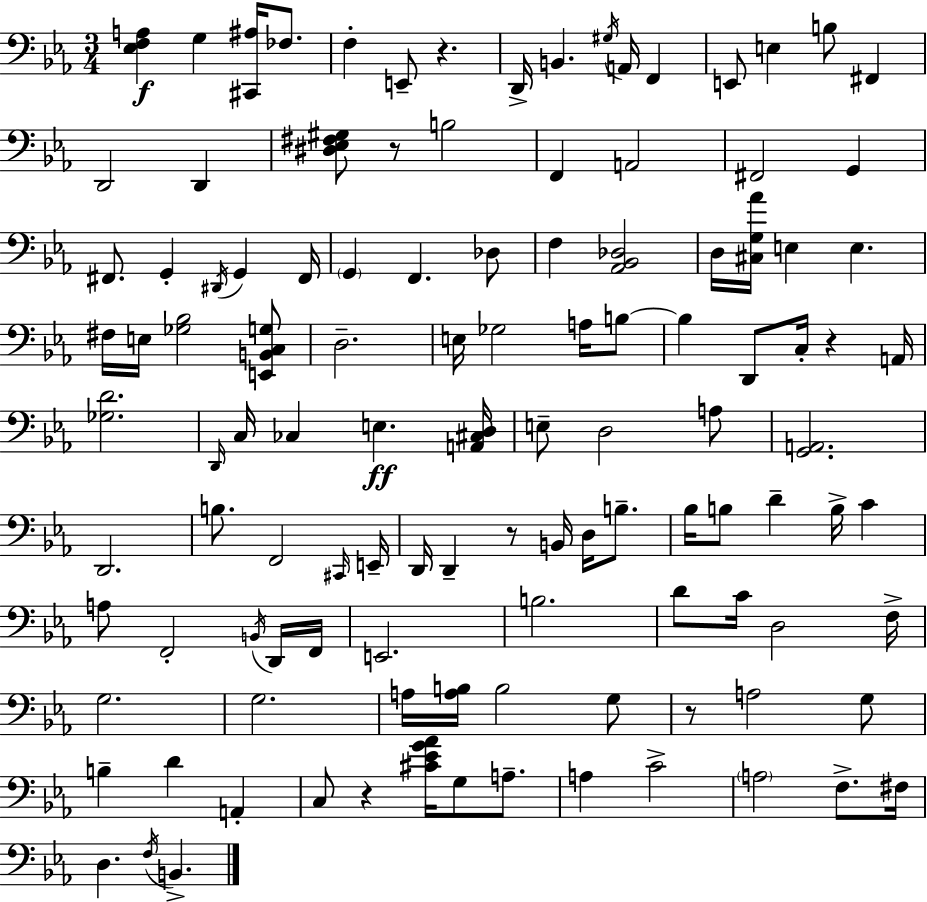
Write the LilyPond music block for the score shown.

{
  \clef bass
  \numericTimeSignature
  \time 3/4
  \key ees \major
  <ees f a>4\f g4 <cis, ais>16 fes8. | f4-. e,8-- r4. | d,16-> b,4. \acciaccatura { gis16 } a,16 f,4 | e,8 e4 b8 fis,4 | \break d,2 d,4 | <dis ees fis gis>8 r8 b2 | f,4 a,2 | fis,2 g,4 | \break fis,8. g,4-. \acciaccatura { dis,16 } g,4 fis,16 | \parenthesize g,4 f,4. des8 | f4 <aes, bes, des>2 | d16 <cis g aes'>16 e4 e4. | \break fis16 e16 <ges bes>2 <e, b, c g>8 | d2.-- | e16 ges2 a16 b8~ | b4 d,8 c16-. r4 a,16 | \break <ges d'>2. | \grace { d,16 } c16 ces4 e4.\ff <a, cis d>16 | e8-- d2 a8 | <g, a,>2. | \break d,2. | b8. f,2 \grace { cis,16 } e,16-- | d,16 d,4-- r8 b,16 d16 b8.-- | bes16 b8 d'4-- b16-> c'4 | \break a8 f,2-. \acciaccatura { b,16 } d,16 f,16 | e,2. | b2. | d'8 c'16 d2 f16-> | \break g2. | g2. | a16 <a b>16 b2 g8 | r8 a2 g8 | \break b4-- d'4 a,4-. | c8 r4 <cis' ees' g' aes'>16 g8 a8.-- | a4 c'2-> | \parenthesize a2 f8.-> fis16 | \break d4. \acciaccatura { f16 } b,4.-> | \bar "|."
}